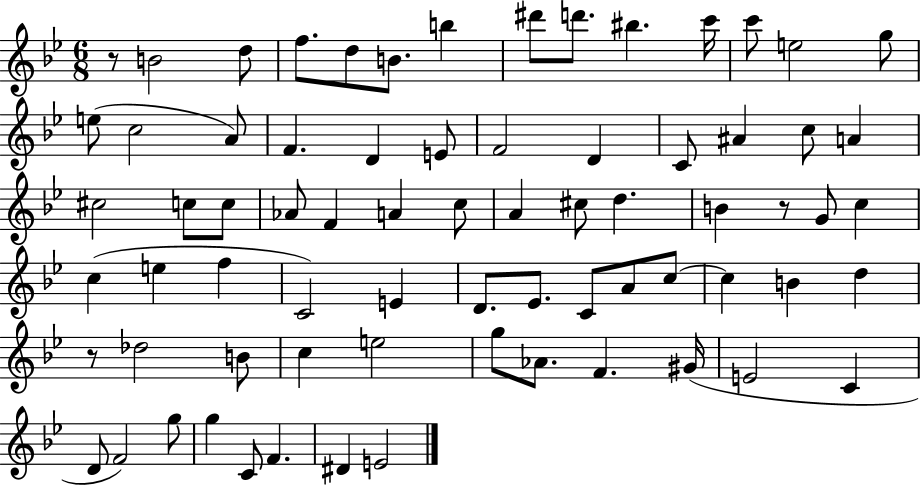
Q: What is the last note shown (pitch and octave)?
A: E4